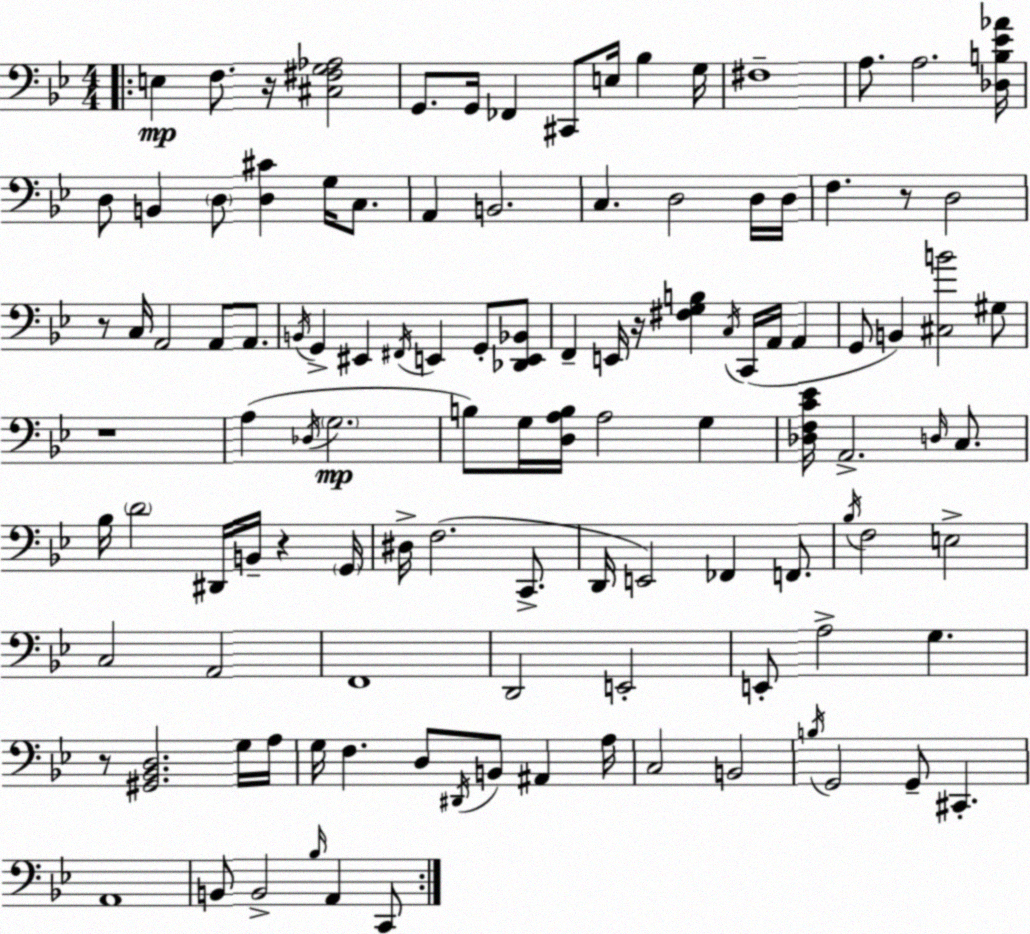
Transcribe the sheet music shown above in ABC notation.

X:1
T:
M:4/4
L:1/8
K:Gm clef=bass
|: !mp!=E,2 F,3/2 z/2 [^C,^F,G,_A,]4 | G,,3/2 G,,/2 _F,,2 ^C,, =E,/2 B,2 G,/2 | !tenuto!^F,8 | A,3/2 A,6 [_D,=B,E_A]/2 |
D, =B,,2 D, [D,^C]2 G,/2 =C,3/2 | A,,2 =B,,6 | C,3 D,4 D,/2 D,/2 | F,3 z D,4 |
z C,/2 A,,4 A,, A,,3/2 | {/=B,,/2} !accent!G,,2 ^E,,2 {/^F,,/2} =E,,2 .G,, [_D,,=E,,_B,,] | !tenuto!F,,2 =E,,/2 z/2 [^F,G,=B,]2 {/C,/2} (C,,/2 A,,/2 A,,2 | G,, =B,,2) [^C,=B]4 ^G, |
z8 | (A,2 {/_D,/2} !mp!G,6 | =B,) G,/2 [D,A,=B,]/2 A,4 G,2 | [_D,F,CE]/2 !accent!A,,6 {=D,/2} C,3/2 |
B,/2 D4 ^D,,/2 !tenuto!=B,,/2 z2 G,,/2 | !accent!^D,/2 (F,6 !accent!C,,3/2 | D,,/2 =E,,4) _F,,2 =F,,3/2 | {/B,/2} F,4 !accent!=E,4 |
C,4 A,,4 | F,,8 | D,,4 .=E,,4 | .=E,, !accent!A,4 G,3 |
z [^G,,B,,D,]6 =G,/2 A,/2 | G,/2 F,3 D, {/^D,,/2} =B,, ^A,,2 =A,/2 | C,4 =B,,4 | {/=B,/2} G,,4 !tenuto!G,, .^C,,3 |
A,,8 | =B,, !accent!=B,,4 {_B,/2} A,,2 C,, :|